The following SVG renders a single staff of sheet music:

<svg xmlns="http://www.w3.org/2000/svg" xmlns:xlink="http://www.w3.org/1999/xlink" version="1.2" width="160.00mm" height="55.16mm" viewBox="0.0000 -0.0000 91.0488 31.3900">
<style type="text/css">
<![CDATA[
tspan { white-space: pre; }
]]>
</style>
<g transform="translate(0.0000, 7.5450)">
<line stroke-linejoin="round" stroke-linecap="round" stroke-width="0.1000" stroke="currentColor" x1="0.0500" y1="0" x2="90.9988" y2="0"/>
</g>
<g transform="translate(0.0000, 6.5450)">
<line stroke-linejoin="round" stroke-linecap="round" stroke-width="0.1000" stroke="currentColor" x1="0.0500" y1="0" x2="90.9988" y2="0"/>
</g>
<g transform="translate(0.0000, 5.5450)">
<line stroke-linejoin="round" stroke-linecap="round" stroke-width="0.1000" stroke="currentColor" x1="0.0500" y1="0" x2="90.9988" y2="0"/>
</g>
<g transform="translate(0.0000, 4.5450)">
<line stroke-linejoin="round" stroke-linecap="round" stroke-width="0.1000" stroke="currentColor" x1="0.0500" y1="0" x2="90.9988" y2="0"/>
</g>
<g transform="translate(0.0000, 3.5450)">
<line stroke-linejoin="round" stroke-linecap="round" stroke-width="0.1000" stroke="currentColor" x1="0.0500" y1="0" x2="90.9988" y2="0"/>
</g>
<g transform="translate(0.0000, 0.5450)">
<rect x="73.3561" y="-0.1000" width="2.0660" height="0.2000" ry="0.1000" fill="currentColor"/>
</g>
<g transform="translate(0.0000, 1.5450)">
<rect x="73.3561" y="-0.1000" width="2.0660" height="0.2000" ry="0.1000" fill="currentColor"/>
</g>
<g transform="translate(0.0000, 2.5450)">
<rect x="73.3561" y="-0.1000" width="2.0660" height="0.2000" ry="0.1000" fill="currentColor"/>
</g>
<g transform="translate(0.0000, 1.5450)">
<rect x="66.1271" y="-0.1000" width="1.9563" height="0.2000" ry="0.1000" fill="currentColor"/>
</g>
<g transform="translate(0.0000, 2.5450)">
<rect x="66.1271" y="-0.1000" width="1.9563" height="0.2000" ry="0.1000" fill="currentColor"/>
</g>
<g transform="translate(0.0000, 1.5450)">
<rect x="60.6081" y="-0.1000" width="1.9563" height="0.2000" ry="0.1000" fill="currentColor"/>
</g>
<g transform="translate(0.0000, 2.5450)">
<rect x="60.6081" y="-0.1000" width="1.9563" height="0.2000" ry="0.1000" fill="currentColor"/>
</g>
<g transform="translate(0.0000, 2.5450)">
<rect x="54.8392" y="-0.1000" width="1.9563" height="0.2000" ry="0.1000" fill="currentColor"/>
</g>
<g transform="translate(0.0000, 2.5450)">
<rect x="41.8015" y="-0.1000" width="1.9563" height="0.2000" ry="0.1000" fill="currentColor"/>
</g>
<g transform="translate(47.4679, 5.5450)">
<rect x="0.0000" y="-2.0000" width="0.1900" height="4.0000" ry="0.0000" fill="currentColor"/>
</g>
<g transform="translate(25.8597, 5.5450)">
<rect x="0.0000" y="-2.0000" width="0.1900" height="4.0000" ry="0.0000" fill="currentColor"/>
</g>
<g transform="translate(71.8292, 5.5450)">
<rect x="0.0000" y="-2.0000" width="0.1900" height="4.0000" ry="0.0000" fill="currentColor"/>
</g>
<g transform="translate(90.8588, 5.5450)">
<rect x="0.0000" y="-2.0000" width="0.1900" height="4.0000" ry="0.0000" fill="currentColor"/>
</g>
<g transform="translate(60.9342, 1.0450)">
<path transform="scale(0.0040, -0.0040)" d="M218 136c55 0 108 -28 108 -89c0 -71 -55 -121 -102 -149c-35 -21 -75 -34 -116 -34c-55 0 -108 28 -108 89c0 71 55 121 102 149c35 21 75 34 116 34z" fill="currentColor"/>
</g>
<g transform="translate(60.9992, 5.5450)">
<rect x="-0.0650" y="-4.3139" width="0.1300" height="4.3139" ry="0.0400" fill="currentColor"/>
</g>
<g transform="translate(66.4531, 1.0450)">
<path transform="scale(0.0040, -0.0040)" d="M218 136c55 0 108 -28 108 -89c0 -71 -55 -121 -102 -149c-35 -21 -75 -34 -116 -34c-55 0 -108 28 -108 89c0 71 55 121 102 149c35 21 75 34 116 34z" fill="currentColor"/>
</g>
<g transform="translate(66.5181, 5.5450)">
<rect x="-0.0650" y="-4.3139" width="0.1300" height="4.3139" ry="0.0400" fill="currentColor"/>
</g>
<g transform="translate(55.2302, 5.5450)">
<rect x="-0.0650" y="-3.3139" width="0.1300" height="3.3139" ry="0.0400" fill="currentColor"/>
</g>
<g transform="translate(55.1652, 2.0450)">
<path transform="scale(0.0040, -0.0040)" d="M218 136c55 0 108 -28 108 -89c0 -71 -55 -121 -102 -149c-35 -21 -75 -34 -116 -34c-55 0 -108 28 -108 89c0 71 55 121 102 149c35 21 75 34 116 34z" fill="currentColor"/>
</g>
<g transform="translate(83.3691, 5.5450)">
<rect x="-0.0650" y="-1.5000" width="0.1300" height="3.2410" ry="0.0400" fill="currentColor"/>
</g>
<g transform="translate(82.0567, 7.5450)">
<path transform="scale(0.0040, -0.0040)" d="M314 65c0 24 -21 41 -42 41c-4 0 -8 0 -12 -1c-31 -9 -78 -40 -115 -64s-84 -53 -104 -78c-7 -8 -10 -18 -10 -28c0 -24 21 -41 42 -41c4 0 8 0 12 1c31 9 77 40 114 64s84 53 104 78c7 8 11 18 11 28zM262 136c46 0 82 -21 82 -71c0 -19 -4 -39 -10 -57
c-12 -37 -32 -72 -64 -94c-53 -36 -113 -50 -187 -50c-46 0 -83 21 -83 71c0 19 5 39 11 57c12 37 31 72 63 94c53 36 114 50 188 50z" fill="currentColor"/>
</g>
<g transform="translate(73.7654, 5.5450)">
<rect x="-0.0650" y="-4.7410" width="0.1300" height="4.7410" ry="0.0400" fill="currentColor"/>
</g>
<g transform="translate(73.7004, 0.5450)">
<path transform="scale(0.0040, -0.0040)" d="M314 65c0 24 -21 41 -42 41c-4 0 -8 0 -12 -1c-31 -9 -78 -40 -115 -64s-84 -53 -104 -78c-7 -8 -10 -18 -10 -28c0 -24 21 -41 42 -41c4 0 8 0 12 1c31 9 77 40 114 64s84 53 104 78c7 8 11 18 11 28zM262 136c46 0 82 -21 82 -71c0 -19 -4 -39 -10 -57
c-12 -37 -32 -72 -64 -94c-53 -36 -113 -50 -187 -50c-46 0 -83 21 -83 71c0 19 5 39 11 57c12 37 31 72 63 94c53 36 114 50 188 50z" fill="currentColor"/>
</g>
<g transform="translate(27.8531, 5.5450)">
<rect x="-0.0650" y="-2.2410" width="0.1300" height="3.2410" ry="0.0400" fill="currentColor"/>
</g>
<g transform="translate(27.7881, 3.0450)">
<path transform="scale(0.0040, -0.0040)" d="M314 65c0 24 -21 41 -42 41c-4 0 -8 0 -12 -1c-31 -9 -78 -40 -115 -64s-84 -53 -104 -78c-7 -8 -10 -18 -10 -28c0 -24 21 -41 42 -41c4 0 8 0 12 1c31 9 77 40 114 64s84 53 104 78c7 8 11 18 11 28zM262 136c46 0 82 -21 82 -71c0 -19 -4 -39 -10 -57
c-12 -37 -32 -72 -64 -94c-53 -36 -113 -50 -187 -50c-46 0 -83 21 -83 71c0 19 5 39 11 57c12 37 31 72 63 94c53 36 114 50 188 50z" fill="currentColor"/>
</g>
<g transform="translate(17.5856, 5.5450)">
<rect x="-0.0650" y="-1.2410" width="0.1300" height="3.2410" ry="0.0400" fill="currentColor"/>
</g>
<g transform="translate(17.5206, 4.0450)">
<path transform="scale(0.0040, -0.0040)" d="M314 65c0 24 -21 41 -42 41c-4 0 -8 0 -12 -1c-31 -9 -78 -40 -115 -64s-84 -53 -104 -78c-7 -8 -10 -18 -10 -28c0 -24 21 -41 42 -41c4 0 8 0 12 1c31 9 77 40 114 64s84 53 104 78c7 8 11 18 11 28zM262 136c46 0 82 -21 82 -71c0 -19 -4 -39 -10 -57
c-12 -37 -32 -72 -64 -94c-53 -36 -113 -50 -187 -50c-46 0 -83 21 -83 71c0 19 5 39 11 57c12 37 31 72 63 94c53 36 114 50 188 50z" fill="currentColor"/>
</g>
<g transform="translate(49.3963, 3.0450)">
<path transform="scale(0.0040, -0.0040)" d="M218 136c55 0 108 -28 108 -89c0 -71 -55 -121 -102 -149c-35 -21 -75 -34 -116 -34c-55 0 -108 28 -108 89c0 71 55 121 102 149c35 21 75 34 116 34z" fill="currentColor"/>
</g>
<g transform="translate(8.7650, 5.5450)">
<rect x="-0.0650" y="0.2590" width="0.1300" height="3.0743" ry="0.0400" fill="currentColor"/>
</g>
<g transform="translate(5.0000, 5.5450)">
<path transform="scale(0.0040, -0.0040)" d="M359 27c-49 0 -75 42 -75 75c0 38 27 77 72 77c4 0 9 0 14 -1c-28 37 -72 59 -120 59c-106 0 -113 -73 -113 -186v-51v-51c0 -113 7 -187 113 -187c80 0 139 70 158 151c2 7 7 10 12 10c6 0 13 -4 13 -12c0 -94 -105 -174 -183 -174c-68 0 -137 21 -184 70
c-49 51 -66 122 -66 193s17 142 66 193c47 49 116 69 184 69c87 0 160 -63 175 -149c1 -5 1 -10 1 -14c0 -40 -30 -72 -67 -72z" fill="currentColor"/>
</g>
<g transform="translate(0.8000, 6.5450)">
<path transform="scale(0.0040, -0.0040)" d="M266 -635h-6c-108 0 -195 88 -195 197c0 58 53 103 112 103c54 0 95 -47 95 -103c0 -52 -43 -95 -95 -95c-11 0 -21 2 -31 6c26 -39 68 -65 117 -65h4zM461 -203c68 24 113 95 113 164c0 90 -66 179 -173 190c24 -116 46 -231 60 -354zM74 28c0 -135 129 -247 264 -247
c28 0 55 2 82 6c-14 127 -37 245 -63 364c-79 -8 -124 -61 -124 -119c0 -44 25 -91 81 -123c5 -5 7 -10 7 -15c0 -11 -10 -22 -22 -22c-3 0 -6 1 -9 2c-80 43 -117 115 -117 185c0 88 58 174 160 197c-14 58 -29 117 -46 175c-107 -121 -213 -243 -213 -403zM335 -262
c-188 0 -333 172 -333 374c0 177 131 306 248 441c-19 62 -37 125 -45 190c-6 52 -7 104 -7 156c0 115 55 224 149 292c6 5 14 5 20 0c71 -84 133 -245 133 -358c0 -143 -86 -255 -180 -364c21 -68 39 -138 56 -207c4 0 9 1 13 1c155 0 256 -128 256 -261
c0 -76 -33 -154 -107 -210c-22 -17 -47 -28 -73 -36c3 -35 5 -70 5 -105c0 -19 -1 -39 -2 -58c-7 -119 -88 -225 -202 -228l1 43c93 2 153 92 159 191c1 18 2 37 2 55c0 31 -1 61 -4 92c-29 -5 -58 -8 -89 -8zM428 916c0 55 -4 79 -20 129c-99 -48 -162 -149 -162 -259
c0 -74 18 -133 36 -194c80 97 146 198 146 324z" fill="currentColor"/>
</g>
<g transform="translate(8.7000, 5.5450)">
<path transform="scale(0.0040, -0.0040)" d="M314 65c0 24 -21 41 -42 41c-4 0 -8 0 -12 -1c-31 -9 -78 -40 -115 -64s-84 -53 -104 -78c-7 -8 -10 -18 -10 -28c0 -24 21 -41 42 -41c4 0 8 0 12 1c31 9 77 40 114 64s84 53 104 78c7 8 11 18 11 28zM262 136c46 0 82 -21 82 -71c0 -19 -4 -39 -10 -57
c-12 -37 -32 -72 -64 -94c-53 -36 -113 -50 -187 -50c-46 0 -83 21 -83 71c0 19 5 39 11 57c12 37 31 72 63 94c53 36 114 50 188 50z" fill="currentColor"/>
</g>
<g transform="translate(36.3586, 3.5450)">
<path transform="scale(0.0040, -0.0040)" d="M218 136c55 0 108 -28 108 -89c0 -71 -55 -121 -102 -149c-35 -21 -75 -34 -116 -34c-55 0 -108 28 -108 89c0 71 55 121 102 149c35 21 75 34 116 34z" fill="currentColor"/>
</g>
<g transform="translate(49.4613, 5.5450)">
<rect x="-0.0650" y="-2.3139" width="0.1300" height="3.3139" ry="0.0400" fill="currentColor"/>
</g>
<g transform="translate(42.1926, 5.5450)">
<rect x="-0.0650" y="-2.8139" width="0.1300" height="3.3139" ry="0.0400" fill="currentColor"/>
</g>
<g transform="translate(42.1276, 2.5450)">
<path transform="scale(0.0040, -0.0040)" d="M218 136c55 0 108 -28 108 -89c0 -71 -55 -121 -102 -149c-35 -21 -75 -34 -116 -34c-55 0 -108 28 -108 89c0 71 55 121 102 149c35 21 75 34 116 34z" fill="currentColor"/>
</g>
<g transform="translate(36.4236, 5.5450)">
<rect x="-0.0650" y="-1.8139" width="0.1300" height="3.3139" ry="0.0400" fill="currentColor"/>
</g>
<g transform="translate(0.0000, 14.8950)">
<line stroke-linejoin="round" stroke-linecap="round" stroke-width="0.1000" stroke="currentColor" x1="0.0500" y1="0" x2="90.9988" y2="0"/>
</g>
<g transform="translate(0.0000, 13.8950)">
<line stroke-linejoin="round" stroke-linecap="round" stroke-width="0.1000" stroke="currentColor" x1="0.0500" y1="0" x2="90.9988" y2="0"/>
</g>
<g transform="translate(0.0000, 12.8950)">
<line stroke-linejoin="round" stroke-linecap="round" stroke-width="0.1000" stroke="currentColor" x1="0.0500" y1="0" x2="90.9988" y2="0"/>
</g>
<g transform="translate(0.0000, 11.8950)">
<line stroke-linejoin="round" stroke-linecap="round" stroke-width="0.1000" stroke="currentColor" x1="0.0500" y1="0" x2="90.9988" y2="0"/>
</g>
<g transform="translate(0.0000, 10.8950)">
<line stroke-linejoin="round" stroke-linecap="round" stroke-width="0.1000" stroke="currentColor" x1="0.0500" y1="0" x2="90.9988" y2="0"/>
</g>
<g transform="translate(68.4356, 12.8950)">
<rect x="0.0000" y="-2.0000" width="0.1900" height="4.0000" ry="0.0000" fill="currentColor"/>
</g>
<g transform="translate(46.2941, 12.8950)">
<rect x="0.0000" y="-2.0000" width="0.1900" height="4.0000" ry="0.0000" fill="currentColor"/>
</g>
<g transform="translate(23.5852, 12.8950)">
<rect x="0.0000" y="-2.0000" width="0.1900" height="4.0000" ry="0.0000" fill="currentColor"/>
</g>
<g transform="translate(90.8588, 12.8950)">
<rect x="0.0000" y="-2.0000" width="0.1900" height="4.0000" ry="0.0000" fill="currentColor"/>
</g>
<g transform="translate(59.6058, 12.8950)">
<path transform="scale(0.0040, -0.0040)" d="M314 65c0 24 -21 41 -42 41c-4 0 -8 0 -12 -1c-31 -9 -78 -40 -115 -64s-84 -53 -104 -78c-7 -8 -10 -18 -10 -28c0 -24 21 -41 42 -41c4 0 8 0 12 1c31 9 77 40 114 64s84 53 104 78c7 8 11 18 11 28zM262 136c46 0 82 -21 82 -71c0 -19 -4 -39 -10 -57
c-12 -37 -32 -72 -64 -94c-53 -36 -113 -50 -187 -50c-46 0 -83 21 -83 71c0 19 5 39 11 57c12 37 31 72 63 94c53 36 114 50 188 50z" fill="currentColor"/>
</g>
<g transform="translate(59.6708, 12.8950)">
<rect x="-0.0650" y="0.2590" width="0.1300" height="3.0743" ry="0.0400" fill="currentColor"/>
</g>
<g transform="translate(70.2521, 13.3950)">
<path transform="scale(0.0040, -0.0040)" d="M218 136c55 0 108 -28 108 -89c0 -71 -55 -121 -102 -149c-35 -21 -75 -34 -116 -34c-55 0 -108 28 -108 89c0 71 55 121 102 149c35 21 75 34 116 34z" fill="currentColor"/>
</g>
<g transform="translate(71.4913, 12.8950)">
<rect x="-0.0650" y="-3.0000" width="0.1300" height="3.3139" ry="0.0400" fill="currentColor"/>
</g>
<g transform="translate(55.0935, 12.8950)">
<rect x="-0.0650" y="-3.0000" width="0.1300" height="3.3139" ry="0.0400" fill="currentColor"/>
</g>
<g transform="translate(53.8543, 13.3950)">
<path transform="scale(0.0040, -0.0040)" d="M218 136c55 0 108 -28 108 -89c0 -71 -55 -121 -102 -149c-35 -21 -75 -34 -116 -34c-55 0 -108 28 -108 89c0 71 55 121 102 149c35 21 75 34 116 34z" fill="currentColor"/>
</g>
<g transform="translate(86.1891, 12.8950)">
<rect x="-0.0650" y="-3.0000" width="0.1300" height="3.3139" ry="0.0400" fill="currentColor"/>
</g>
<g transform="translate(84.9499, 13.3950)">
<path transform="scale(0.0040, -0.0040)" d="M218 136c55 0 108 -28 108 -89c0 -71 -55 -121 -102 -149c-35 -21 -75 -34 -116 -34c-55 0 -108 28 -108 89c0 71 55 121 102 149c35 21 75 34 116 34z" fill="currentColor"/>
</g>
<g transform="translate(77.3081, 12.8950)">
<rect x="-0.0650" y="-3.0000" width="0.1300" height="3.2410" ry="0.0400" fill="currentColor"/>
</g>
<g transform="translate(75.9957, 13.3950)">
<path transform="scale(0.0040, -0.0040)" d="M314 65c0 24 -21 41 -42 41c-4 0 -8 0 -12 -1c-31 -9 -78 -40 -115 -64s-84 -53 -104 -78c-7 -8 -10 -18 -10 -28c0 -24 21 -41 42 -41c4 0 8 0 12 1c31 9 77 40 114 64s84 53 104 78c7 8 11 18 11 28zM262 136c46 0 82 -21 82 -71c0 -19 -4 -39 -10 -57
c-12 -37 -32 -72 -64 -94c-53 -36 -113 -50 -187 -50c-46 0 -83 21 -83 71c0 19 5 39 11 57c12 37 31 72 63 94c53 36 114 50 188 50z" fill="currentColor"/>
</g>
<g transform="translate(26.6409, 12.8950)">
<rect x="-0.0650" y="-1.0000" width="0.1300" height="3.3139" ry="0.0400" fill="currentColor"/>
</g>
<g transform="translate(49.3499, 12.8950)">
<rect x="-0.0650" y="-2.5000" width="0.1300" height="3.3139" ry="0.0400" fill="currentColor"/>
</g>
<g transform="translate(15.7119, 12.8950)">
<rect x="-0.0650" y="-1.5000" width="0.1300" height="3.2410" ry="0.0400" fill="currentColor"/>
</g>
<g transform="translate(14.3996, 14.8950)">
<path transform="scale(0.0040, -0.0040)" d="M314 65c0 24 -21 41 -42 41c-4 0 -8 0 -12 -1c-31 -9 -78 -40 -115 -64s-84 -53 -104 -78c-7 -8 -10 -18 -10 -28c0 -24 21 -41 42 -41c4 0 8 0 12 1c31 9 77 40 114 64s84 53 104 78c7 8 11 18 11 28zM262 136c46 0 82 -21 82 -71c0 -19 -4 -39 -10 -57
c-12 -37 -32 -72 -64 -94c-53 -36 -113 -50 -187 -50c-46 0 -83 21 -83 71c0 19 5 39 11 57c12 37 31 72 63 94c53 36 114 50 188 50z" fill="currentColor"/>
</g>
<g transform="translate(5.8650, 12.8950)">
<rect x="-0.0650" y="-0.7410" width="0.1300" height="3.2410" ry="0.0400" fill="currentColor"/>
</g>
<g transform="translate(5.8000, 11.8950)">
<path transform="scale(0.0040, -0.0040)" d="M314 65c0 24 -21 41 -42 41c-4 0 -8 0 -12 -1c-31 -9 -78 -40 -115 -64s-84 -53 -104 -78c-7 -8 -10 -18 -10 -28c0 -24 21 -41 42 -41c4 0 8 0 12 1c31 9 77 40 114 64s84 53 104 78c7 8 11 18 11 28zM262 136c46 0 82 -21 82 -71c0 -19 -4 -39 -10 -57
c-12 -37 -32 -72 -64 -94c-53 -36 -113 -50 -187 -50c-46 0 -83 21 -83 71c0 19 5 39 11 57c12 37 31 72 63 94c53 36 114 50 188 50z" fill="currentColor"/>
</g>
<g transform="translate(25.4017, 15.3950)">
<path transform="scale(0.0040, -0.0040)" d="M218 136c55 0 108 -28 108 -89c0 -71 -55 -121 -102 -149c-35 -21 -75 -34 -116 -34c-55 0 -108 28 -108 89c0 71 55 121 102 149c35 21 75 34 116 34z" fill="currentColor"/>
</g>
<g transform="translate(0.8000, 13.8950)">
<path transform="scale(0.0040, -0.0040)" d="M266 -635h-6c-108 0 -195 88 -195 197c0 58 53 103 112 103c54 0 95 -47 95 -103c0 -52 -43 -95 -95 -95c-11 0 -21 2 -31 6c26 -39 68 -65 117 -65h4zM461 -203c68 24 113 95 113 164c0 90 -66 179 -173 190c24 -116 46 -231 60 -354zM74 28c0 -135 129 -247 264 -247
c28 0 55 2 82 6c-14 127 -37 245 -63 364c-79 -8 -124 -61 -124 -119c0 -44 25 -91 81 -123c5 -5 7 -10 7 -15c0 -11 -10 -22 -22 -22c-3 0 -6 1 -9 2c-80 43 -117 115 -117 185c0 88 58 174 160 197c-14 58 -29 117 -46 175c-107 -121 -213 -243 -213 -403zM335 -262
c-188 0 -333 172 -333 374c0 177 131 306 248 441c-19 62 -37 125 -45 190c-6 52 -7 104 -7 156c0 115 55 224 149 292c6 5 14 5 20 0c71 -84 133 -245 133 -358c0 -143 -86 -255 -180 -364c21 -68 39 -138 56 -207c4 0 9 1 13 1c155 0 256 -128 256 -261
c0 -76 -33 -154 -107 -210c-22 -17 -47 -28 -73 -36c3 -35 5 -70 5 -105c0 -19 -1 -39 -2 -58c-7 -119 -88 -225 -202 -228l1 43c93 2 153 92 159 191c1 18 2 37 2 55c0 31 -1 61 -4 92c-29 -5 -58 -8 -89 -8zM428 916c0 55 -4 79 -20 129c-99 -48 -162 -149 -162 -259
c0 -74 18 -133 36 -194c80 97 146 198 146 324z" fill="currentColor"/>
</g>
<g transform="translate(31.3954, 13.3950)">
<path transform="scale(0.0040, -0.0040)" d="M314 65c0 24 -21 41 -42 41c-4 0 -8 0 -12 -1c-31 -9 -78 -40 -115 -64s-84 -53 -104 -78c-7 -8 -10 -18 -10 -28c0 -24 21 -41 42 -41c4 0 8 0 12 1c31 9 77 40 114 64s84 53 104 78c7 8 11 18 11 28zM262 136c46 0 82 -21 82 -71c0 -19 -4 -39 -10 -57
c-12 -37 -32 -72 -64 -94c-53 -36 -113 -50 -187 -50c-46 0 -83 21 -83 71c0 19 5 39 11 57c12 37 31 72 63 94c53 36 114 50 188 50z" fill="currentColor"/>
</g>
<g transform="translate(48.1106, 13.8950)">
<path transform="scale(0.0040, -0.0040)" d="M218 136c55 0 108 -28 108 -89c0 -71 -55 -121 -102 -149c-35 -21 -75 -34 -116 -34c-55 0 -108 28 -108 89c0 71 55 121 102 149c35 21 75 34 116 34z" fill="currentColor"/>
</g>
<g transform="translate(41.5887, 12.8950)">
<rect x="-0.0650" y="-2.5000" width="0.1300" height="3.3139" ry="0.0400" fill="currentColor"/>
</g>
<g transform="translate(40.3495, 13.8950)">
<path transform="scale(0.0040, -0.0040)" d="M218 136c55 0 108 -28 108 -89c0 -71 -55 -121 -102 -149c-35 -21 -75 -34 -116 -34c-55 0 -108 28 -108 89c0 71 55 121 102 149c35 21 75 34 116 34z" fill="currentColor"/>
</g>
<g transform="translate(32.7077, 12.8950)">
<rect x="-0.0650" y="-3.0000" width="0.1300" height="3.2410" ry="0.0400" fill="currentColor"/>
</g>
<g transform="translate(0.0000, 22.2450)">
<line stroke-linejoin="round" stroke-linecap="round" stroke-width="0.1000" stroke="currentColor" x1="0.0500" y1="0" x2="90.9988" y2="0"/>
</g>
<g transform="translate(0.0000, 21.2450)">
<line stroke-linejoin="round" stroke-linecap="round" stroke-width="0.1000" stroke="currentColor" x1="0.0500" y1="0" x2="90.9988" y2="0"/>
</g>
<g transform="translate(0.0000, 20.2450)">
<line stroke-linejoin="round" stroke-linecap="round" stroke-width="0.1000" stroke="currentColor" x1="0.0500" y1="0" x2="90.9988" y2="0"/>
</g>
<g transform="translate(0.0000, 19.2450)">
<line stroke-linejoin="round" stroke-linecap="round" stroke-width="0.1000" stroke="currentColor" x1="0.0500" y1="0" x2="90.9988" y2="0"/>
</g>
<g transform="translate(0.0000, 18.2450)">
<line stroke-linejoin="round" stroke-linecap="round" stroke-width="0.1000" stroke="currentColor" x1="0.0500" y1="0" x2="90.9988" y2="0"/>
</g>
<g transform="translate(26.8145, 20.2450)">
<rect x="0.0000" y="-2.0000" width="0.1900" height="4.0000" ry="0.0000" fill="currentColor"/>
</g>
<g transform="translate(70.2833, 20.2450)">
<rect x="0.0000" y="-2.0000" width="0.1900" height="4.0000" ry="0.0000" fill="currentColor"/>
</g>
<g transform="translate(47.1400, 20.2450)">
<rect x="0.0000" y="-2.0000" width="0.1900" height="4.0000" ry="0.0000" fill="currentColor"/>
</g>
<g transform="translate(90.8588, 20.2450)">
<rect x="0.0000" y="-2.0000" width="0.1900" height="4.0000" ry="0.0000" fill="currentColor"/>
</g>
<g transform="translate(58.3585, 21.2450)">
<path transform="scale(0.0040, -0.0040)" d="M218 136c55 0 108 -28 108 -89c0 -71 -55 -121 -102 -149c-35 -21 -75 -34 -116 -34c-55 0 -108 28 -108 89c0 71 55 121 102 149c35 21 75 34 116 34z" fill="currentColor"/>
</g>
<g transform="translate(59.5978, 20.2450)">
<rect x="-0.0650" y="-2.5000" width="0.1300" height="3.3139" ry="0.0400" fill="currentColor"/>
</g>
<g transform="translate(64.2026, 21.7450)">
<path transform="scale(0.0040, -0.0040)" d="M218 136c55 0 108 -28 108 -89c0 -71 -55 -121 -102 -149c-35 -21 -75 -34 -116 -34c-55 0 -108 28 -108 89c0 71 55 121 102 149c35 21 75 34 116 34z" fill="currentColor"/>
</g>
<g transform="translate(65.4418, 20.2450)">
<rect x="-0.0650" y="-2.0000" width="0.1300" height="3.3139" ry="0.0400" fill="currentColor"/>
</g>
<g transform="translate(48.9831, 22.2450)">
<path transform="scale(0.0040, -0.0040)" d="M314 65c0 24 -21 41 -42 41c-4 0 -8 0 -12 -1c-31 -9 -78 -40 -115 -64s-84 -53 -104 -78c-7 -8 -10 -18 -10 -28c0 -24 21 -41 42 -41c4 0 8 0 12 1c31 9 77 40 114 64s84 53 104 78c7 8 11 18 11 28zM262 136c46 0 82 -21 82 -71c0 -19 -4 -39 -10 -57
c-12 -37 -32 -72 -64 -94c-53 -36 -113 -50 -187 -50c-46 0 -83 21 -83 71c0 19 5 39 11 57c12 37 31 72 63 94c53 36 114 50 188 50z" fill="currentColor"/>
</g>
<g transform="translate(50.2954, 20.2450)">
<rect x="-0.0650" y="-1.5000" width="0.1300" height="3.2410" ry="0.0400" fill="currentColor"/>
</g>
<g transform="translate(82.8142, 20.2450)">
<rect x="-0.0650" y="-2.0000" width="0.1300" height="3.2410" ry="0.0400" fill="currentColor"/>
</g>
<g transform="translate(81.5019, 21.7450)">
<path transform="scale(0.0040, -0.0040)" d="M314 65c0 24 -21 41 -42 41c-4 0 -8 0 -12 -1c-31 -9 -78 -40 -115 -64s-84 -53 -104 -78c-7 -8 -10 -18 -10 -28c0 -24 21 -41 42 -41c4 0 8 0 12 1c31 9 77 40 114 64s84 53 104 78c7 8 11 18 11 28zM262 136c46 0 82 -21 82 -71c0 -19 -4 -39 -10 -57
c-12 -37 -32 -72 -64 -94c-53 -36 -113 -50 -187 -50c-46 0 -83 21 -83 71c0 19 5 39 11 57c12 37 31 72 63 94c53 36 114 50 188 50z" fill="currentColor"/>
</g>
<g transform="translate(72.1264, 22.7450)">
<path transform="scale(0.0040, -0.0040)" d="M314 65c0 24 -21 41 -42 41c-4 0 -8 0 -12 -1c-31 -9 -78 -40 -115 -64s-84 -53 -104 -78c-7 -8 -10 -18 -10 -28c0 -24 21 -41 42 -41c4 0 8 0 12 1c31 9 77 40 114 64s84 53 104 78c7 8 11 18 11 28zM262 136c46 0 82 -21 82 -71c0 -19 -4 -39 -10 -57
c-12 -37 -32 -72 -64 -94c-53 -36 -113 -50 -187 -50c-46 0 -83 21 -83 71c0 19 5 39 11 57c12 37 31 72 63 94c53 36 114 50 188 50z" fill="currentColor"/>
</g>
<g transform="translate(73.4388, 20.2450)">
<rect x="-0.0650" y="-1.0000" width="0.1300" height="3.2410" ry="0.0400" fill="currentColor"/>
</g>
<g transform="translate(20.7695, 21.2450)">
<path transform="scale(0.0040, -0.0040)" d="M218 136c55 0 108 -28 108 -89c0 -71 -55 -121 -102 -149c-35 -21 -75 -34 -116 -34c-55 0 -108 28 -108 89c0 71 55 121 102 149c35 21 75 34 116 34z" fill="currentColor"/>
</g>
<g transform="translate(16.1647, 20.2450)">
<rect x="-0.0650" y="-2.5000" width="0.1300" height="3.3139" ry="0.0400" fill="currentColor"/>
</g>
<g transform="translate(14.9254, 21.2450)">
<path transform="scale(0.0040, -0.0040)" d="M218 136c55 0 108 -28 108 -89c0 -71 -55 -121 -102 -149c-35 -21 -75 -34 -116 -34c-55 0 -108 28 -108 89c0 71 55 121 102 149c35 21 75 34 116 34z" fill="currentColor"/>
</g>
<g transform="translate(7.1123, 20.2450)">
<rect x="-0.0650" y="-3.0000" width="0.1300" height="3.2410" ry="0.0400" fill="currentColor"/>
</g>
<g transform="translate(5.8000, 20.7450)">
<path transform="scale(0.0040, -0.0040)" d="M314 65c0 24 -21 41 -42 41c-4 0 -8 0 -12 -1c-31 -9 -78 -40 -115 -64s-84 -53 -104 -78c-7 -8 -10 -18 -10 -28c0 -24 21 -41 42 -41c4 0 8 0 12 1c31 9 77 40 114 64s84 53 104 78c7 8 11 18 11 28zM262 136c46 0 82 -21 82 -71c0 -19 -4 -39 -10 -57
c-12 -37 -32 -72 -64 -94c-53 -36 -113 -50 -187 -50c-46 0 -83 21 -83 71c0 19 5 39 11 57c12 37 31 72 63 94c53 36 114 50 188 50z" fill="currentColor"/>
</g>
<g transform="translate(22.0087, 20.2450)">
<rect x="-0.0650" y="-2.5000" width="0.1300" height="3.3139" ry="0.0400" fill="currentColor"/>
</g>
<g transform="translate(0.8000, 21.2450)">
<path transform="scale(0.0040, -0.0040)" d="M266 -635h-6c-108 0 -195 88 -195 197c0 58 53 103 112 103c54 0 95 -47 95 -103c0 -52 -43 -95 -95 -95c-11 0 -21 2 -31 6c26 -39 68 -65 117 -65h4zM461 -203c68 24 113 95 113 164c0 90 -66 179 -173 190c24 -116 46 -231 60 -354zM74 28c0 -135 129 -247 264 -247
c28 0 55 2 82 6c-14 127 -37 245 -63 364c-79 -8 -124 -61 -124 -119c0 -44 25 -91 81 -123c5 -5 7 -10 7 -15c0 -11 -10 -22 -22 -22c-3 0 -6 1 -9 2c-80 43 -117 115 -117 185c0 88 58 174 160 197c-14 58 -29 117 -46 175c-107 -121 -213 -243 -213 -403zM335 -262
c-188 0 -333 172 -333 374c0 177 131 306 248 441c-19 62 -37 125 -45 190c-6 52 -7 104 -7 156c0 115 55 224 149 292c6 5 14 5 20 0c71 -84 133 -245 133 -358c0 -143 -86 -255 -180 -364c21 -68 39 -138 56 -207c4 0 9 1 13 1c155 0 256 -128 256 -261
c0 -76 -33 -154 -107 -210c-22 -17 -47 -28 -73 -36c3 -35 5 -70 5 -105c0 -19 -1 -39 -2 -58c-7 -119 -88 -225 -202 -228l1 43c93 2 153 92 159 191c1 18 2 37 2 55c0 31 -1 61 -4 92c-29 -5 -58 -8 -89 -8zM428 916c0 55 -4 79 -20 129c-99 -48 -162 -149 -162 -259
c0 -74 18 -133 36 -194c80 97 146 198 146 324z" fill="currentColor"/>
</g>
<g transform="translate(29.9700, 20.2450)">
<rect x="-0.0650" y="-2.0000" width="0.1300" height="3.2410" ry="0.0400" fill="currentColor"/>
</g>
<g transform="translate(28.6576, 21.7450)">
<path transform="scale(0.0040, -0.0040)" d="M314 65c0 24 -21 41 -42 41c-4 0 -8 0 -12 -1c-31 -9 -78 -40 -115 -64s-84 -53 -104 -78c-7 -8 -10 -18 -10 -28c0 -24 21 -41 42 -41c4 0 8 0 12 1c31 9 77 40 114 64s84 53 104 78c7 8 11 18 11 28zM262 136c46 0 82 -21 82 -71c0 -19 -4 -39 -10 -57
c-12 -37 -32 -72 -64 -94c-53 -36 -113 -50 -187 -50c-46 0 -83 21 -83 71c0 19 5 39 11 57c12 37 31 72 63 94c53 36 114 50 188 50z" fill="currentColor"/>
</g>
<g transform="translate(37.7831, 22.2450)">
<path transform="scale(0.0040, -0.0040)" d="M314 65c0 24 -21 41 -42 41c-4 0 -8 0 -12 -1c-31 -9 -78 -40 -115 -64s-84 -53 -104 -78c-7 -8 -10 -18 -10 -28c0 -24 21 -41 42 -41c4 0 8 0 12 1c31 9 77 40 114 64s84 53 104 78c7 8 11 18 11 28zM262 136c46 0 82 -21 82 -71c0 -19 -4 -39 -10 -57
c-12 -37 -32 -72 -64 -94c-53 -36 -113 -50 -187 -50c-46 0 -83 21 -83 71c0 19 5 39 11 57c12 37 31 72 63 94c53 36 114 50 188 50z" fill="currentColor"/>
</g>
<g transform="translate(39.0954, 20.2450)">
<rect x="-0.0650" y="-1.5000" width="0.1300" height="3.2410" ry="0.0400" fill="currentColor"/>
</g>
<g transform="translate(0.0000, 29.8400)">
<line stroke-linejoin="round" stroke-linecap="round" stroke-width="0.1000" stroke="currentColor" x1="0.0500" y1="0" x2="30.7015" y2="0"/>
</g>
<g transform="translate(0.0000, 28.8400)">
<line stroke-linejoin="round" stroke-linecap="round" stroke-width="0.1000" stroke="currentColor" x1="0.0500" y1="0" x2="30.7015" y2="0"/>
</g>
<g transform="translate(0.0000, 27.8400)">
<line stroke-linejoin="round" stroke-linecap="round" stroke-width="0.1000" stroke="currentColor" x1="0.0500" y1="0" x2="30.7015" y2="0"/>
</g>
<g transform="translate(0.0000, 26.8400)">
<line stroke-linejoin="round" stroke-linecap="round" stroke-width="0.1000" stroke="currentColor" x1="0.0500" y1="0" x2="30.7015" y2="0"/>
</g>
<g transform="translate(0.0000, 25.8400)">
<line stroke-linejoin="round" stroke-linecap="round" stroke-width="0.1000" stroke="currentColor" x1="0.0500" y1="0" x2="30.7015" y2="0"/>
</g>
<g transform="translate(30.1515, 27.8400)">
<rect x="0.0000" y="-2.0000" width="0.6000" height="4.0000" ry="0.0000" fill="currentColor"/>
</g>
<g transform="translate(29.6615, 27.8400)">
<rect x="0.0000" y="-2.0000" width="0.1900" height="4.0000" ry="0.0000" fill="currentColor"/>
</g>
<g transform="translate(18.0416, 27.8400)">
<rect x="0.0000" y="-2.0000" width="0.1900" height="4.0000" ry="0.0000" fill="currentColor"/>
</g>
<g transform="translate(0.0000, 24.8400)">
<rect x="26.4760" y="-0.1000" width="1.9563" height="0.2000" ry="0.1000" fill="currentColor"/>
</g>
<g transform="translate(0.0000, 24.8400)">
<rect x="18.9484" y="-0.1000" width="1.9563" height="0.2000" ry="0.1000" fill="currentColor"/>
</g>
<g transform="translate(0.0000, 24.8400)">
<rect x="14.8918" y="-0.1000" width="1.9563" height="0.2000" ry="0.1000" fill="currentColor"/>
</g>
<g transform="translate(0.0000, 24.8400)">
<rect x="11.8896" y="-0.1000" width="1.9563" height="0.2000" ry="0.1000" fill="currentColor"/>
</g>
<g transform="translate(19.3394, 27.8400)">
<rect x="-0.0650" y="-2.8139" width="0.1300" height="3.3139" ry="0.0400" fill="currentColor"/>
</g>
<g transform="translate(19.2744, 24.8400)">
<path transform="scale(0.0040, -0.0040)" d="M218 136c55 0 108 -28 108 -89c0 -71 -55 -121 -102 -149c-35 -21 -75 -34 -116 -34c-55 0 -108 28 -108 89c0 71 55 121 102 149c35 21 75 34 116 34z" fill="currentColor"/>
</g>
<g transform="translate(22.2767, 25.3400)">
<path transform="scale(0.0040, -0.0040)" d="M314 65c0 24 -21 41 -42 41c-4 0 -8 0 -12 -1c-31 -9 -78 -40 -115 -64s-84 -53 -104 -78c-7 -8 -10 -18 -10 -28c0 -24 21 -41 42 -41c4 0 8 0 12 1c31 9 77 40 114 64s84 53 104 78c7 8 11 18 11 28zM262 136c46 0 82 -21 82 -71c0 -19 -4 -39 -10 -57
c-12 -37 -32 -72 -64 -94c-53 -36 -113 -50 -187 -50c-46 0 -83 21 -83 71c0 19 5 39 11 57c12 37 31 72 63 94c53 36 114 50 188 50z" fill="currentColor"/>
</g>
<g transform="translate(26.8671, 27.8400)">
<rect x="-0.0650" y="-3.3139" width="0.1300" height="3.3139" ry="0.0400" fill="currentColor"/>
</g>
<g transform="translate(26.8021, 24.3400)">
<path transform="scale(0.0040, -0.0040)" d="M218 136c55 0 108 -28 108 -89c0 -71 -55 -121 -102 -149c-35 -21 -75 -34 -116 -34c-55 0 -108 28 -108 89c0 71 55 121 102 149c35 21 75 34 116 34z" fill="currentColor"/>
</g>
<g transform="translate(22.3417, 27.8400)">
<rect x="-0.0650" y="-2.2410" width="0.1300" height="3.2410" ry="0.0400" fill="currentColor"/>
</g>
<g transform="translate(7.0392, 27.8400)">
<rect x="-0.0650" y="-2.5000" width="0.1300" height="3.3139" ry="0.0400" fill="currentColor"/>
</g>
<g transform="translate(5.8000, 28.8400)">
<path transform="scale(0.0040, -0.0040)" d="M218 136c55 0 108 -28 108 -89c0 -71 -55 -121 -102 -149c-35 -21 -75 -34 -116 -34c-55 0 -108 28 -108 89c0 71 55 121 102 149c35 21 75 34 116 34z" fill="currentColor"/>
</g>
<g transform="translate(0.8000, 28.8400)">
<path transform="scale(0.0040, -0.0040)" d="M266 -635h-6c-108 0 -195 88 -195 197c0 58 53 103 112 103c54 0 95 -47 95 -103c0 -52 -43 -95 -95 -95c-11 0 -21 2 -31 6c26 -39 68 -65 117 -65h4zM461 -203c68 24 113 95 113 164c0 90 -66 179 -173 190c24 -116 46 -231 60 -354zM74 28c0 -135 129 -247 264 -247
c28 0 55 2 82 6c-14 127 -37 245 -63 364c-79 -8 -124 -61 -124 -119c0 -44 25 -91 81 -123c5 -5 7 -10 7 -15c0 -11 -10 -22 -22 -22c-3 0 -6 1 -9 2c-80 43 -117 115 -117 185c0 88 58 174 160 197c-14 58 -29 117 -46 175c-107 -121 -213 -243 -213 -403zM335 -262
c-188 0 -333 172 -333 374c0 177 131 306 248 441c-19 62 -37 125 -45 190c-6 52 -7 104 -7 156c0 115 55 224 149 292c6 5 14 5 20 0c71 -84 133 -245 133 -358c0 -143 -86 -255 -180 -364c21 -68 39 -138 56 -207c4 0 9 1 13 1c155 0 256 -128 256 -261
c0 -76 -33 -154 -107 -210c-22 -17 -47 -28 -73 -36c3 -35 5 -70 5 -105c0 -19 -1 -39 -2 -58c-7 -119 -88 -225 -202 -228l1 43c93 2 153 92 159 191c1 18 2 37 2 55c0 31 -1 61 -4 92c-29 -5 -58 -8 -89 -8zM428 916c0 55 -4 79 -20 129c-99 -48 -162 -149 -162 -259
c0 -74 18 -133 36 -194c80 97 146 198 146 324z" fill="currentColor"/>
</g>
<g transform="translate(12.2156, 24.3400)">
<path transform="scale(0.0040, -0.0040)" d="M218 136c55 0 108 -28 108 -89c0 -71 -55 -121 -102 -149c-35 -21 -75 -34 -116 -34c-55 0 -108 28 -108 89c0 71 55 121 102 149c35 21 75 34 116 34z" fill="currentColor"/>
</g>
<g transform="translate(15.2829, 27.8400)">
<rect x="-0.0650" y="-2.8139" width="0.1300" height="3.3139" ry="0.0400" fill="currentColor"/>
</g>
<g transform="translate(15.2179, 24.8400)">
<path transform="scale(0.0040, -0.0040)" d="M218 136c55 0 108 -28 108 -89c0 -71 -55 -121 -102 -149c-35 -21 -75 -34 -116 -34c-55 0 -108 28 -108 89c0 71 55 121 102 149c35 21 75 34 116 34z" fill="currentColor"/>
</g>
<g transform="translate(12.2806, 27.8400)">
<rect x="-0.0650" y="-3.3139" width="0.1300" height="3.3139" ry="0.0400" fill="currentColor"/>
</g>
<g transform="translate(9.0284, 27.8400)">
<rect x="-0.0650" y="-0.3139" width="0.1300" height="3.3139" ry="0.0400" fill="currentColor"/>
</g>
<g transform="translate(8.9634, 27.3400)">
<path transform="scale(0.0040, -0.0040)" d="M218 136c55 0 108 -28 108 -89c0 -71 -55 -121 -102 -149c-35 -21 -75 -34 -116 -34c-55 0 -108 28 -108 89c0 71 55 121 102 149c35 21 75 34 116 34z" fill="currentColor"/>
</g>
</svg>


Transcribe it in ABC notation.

X:1
T:
M:C
L:1/8
K:C
B4 e4 | g4 f2 a2 | g2 b2 d'2 d'2 | e'4 E4 |
d4 E4 | D2 A4 G2 | G2 A2 B4 | A2 A4 A2 |
A4 G2 G2 | F4 E4 | E4 G2 F2 | D4 F4 |
G2 c2 b2 a2 | a2 g4 b2 |]